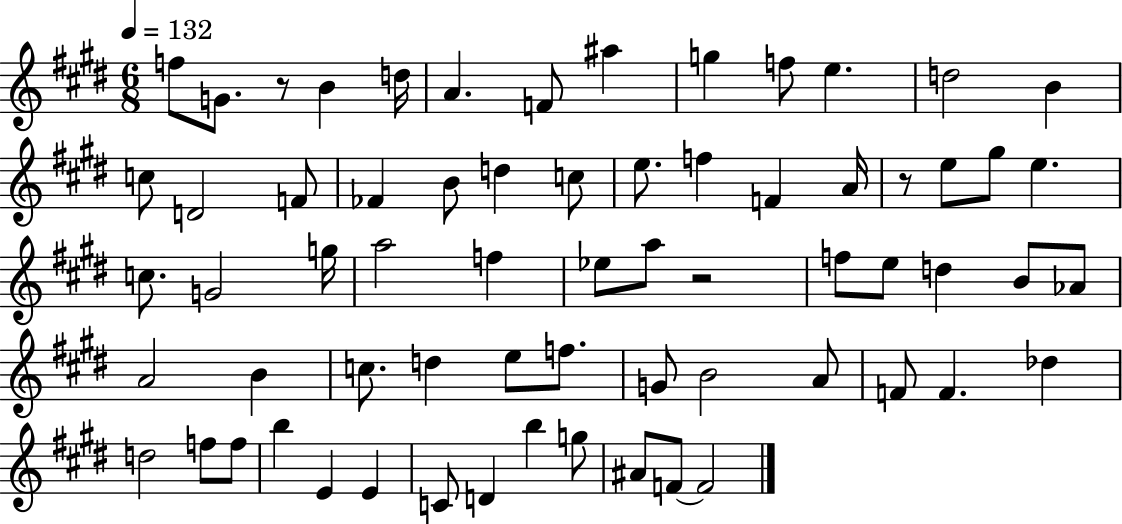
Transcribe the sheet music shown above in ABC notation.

X:1
T:
M:6/8
L:1/8
Q:1/4=132
K:E
=f =G3/2 z B2 =d/2 | A3 =F ^a2 | =g2 =f e3 | =d4 B2 |
=c =D4 =F | _F2 B =d2 =c | e3/2 =f2 =F2 A/2 | z e g e3 |
=c3/2 =G4 =g/2 | a4 =f2 | _e a z4 | =f e =d2 B _A |
A4 B2 | =c3/2 =d2 e =f3/2 | =G B4 A | =F =F3 _d2 |
=d4 =f =f | b2 E2 E2 | =C =D2 b2 =g | ^A =F- =F4 |]